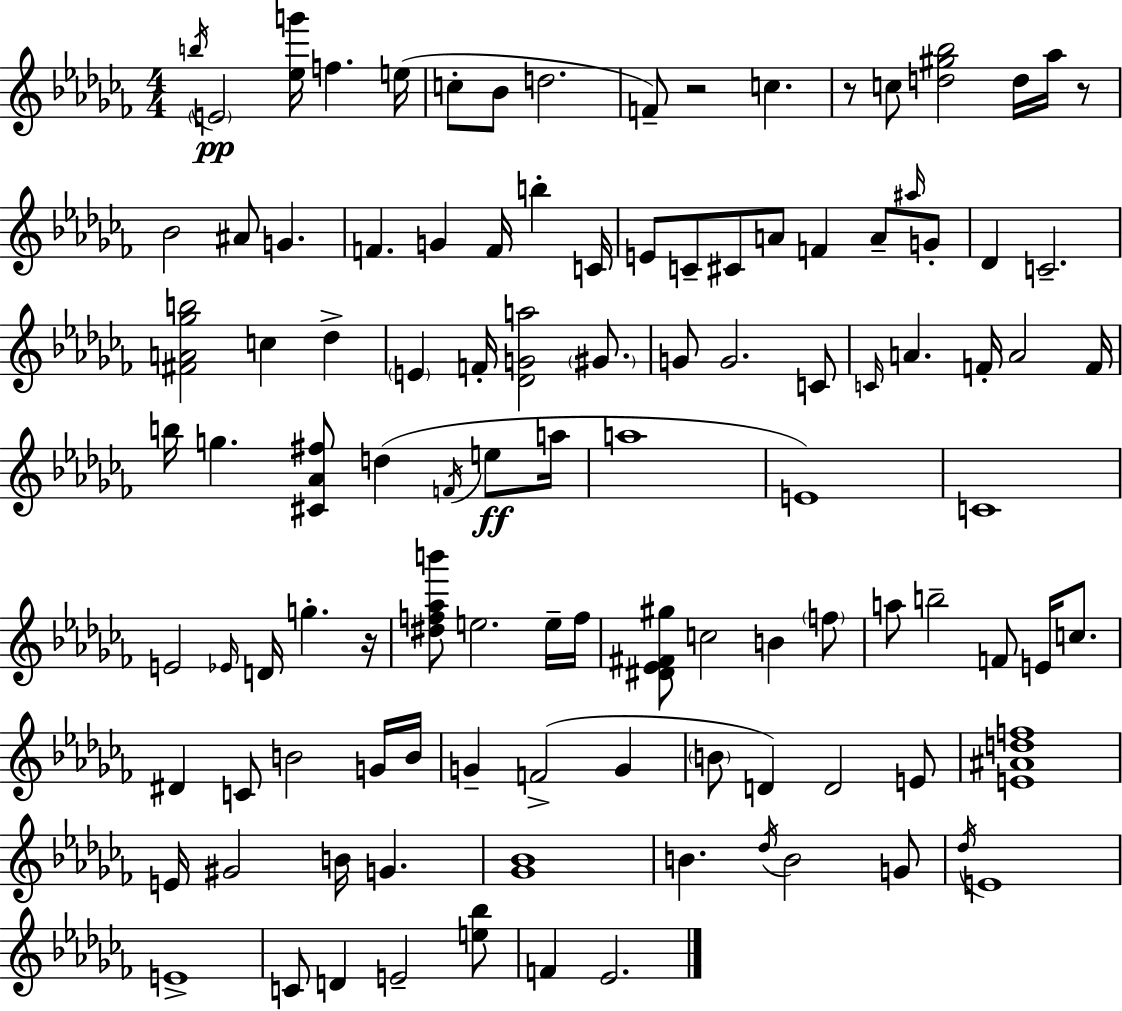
X:1
T:
M:4/4
L:1/8
K:Abm
{/=b/2} !pp!=E4 [_e=g']/2 =f3 (=e/2 | .=c B =d6 | !tenuto!=F) z4 =c3 | z =c [=d^gb]4 =d/2 a/2 z |
B4 ^A =G3 | =F3 =G2 =F/2 .=b2 =C/2 | =E !tenuto!=C ^C =A =F2 !tenuto!=A {^a/2} .=G | D2 !tenuto!=C6 |
[^F=Ag=b]4 =c2 !accent!d2 | =E2 .=F/2 [D=G=a]4 ^G3/2 | =G =G6 =C | {=C/2} =A3 .=F/2 =A4 =F/2 |
=b/2 =g3 [^CA^f] (=d2 {/=F/2} !ff!=e =a/2 | =a8 | =E8) | =C8 |
=E4 {_E/2} =D/2 .=g3 z/2 | [^d=fa=b'] =e6 !tenuto!=e/2 =f/2 | [^DE^F^g] =c4 =B2 =f | =a !tenuto!=b4 =F =E/2 =c3/2 |
^D2 =C =B4 =G/2 =B/2 | !tenuto!=G2 (!accent!=F4 =G2 | =B =D2) =D4 =E | [=E^A=d=f]8 |
=E/2 ^G4 =B/2 =G3 | [GB]8 | =B3 {/d/2} =B4 =G | {/d/2} =E8 |
!accent!=E8 | =C =D2 !tenuto!=E4 [=eb] | =F2 E6 |]